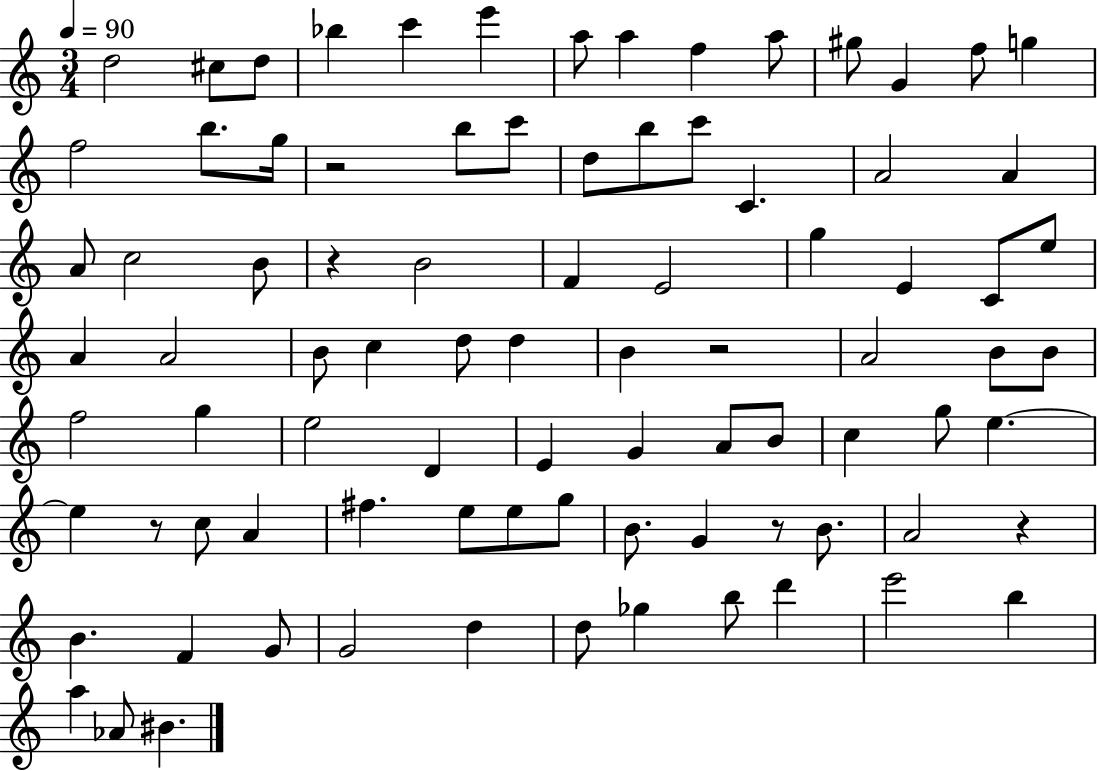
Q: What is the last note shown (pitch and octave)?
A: B#4